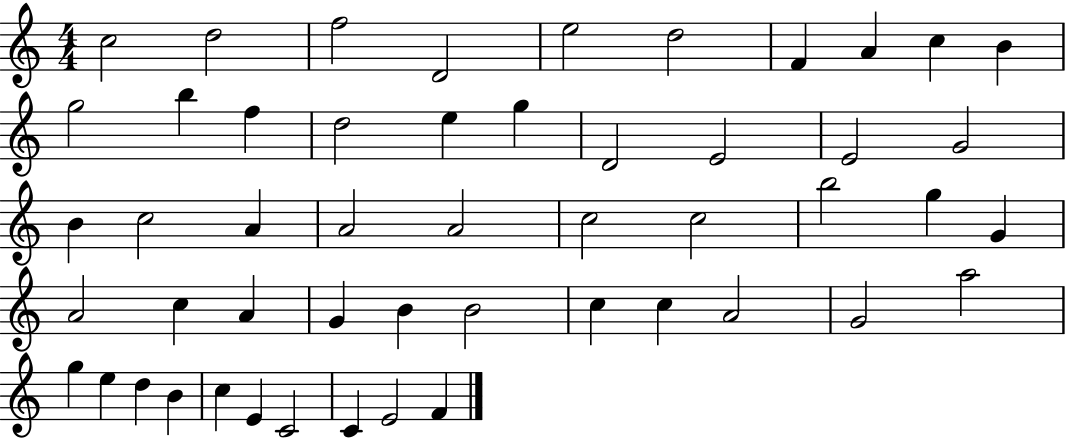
C5/h D5/h F5/h D4/h E5/h D5/h F4/q A4/q C5/q B4/q G5/h B5/q F5/q D5/h E5/q G5/q D4/h E4/h E4/h G4/h B4/q C5/h A4/q A4/h A4/h C5/h C5/h B5/h G5/q G4/q A4/h C5/q A4/q G4/q B4/q B4/h C5/q C5/q A4/h G4/h A5/h G5/q E5/q D5/q B4/q C5/q E4/q C4/h C4/q E4/h F4/q